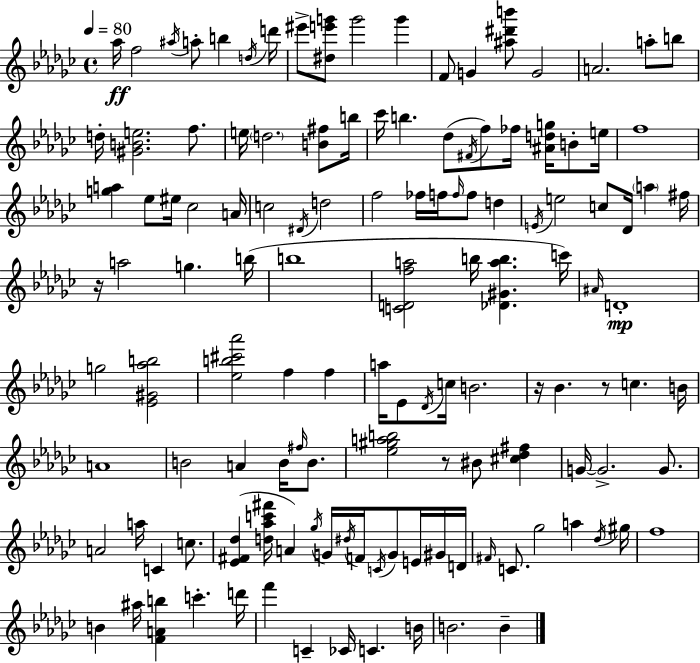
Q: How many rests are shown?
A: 4